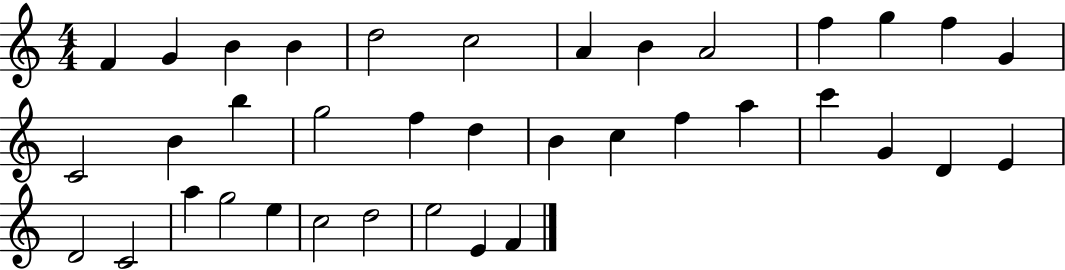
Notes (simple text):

F4/q G4/q B4/q B4/q D5/h C5/h A4/q B4/q A4/h F5/q G5/q F5/q G4/q C4/h B4/q B5/q G5/h F5/q D5/q B4/q C5/q F5/q A5/q C6/q G4/q D4/q E4/q D4/h C4/h A5/q G5/h E5/q C5/h D5/h E5/h E4/q F4/q